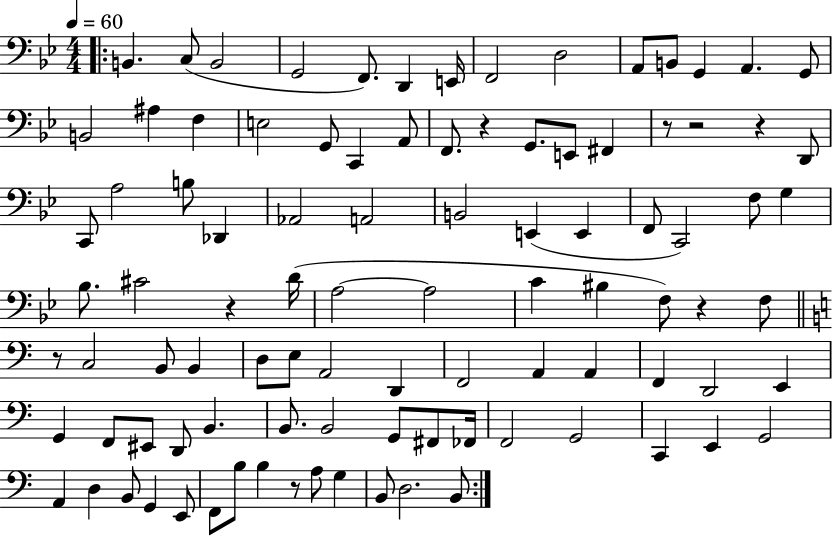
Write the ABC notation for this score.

X:1
T:
M:4/4
L:1/8
Q:1/4=60
K:Bb clef=bass
|: =B,,3 (C, =B,,4 | G,,4 F,,3/2) D,,2 =E,,/2 | F,,4 D,4 | A,, =B,, G,,2 A,,3 G,, |
=B,,4 ^A,2 F,2 | =E,4 G,, C,,2 A,, | F,,3/2 z2 G,,3/2 =E,, ^F,,2 | z z4 z2 D,, |
C,, A,4 =B, _D,,2 | _A,,4 =A,,4 | =B,,4 (=E,,2 =E,,2 | F,, C,,4) F, G,2 |
B,3/2 ^C4 z2 (D/2 | A,4- A,4 | C2 ^B,2 F,) z2 F, ||
K:C clef=bass
z C,4 B,, B,,2 | D, E, A,,4 D,,2 | F,,4 A,,2 A,,2 | F,,2 D,,4 E,,2 |
G,,2 F,, ^E,, D,, B,,3 | B,,3/2 B,,4 G,, ^F,, _F,,/2 | F,,4 G,,4 | C,,2 E,,2 G,,4 |
A,,2 D,2 B,, G,,2 E,, | F,, B, B,2 z A, G,2 | B,, D,6 B,, :|